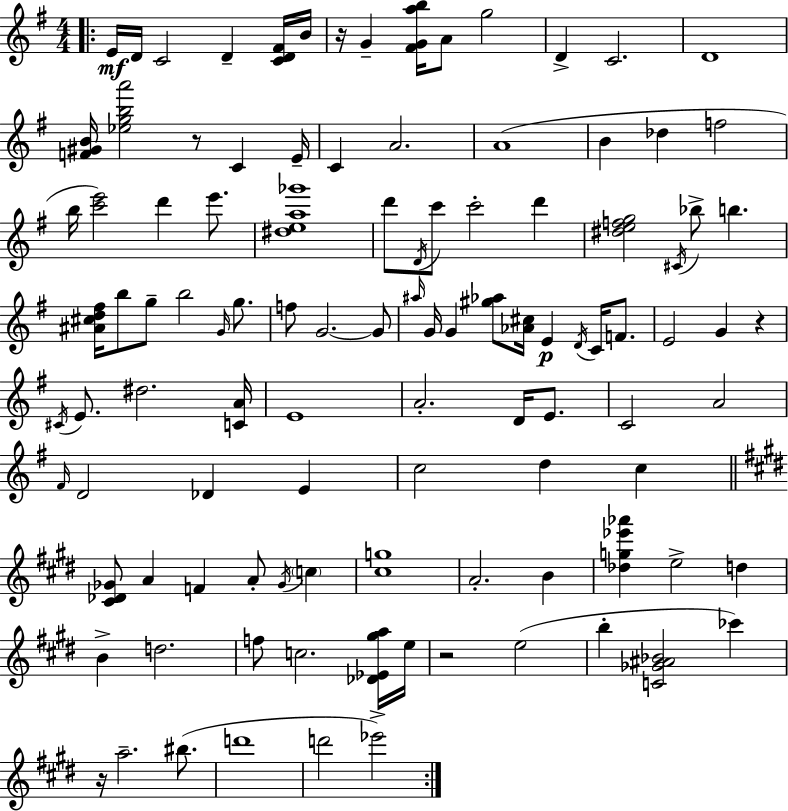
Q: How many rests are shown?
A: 5